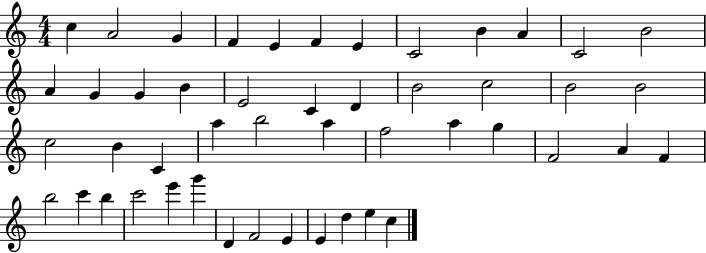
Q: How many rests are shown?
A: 0